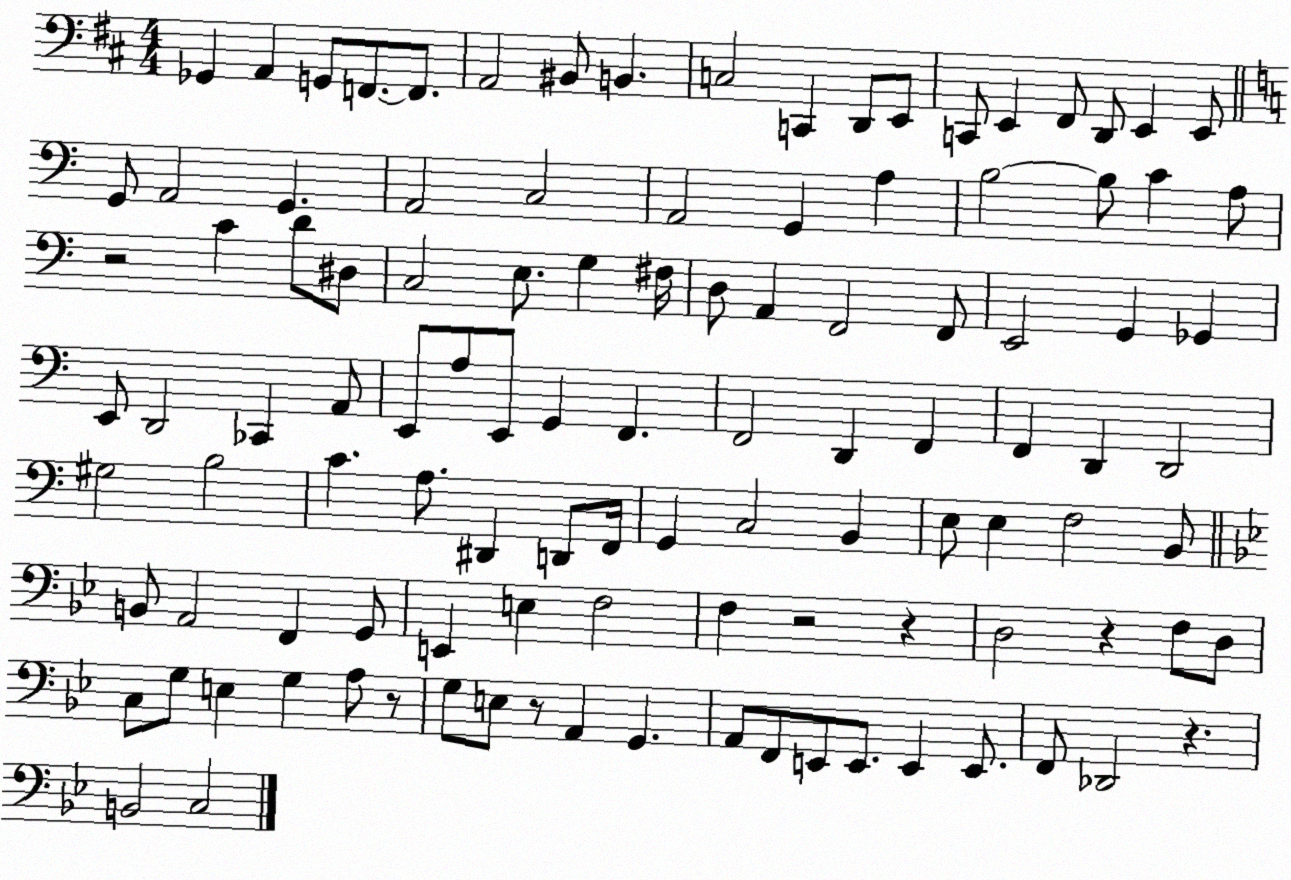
X:1
T:
M:4/4
L:1/8
K:D clef=bass
_G,,2 A,,2 =G,, =F,,3/2- =F,,3/2 | A,,4 ^B,, =B,,3 | =C,4 =C,,2 D,, E,, | =C,, E,,2 F,, D,, E,,2 E,, ||
K:C clef=bass
G,, A,,4 G,,3 | A,,4 C,4 | A,,4 G,,2 A,2 | B,4- B, C2 A, |
z4 C2 D ^D, | C,4 E,3/2 G,2 ^F,/2 | D, A,,2 F,,4 F,, | E,,4 G,,2 _G,,2 |
E,, D,,4 _C,,2 A,, | E,, A, E,, G,,2 F,,3 | F,,4 D,,2 F,,2 | F,,2 D,,2 D,,4 |
^G,4 B,4 | C3 A,3/2 ^D,,2 =D,, F,,/2 | G,,2 C,4 B,,2 | E, E,2 F,4 B,, ||
K:Gm clef=bass
=B,, A,,4 F,,2 G,, | =E,,2 =E,2 F,4 | F,2 z4 z2 | D,4 z2 F, D, |
C, G, =E,2 G,2 A, z | G, =E, z A,,2 G,,3 | A,, F,, =E,, =E,,3/2 =E,,2 =E,,3/2 | F,, _D,,4 z3 |
=B,,4 C,4 |]